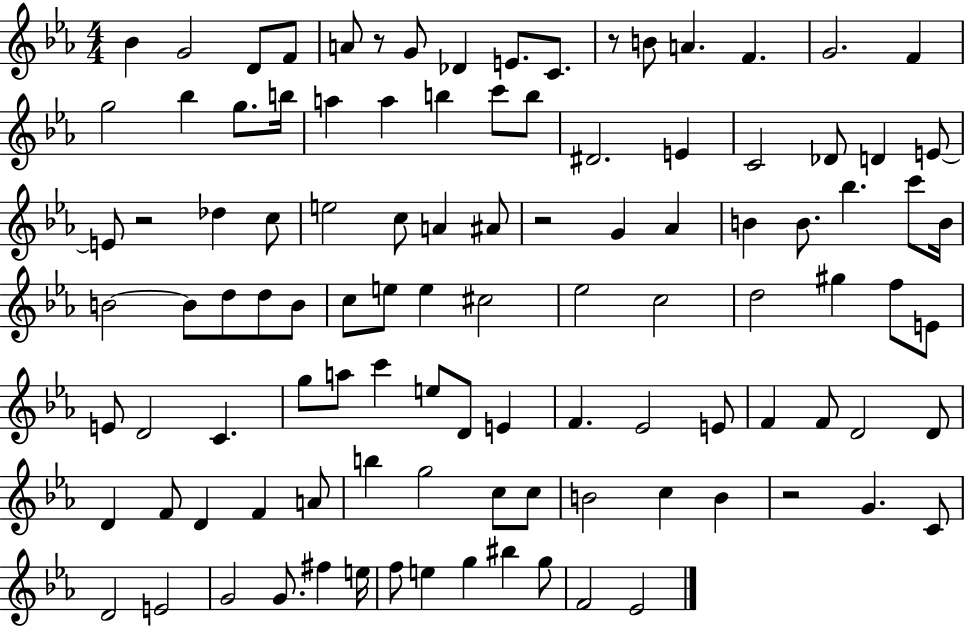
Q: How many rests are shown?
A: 5